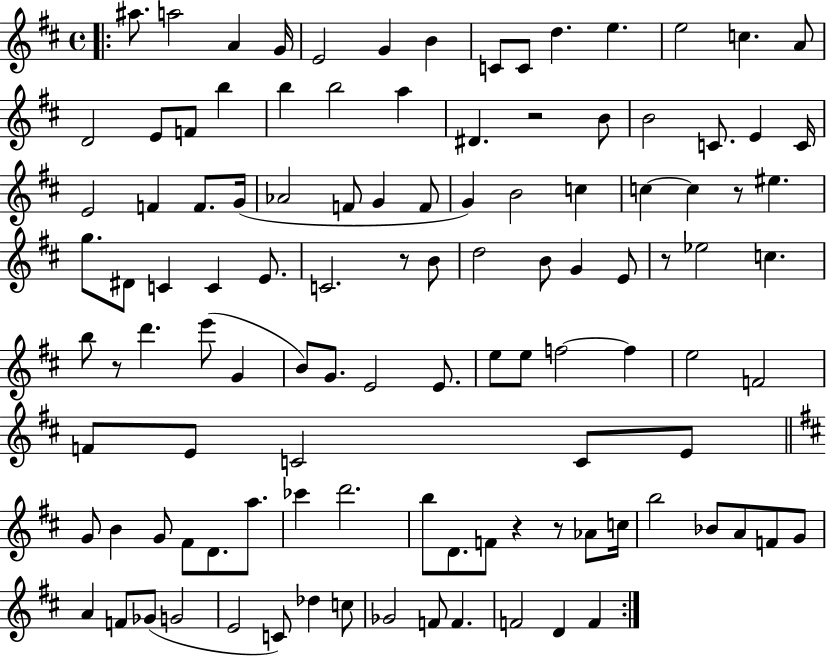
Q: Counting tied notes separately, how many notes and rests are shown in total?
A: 112